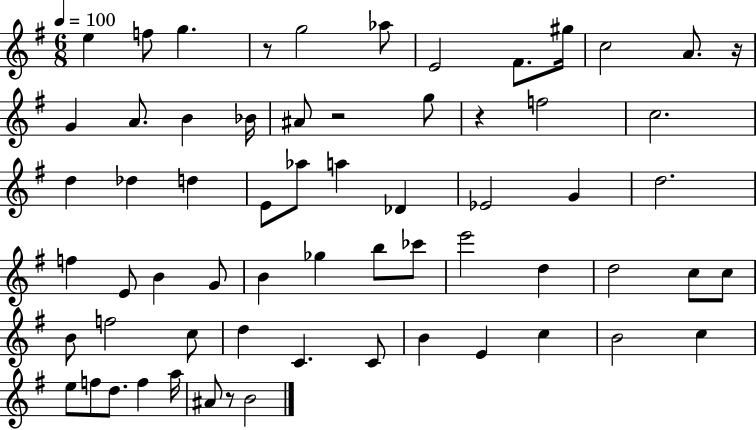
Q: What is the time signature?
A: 6/8